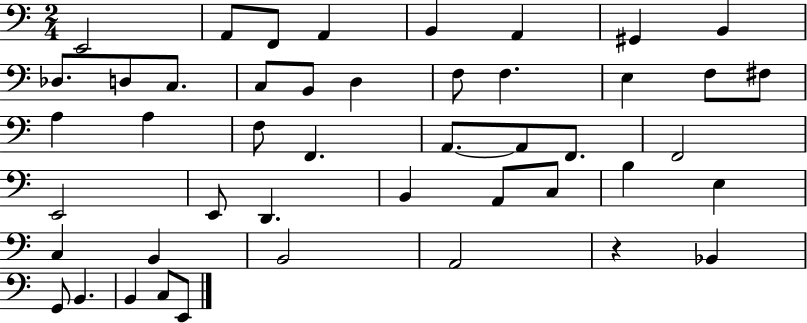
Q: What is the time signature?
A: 2/4